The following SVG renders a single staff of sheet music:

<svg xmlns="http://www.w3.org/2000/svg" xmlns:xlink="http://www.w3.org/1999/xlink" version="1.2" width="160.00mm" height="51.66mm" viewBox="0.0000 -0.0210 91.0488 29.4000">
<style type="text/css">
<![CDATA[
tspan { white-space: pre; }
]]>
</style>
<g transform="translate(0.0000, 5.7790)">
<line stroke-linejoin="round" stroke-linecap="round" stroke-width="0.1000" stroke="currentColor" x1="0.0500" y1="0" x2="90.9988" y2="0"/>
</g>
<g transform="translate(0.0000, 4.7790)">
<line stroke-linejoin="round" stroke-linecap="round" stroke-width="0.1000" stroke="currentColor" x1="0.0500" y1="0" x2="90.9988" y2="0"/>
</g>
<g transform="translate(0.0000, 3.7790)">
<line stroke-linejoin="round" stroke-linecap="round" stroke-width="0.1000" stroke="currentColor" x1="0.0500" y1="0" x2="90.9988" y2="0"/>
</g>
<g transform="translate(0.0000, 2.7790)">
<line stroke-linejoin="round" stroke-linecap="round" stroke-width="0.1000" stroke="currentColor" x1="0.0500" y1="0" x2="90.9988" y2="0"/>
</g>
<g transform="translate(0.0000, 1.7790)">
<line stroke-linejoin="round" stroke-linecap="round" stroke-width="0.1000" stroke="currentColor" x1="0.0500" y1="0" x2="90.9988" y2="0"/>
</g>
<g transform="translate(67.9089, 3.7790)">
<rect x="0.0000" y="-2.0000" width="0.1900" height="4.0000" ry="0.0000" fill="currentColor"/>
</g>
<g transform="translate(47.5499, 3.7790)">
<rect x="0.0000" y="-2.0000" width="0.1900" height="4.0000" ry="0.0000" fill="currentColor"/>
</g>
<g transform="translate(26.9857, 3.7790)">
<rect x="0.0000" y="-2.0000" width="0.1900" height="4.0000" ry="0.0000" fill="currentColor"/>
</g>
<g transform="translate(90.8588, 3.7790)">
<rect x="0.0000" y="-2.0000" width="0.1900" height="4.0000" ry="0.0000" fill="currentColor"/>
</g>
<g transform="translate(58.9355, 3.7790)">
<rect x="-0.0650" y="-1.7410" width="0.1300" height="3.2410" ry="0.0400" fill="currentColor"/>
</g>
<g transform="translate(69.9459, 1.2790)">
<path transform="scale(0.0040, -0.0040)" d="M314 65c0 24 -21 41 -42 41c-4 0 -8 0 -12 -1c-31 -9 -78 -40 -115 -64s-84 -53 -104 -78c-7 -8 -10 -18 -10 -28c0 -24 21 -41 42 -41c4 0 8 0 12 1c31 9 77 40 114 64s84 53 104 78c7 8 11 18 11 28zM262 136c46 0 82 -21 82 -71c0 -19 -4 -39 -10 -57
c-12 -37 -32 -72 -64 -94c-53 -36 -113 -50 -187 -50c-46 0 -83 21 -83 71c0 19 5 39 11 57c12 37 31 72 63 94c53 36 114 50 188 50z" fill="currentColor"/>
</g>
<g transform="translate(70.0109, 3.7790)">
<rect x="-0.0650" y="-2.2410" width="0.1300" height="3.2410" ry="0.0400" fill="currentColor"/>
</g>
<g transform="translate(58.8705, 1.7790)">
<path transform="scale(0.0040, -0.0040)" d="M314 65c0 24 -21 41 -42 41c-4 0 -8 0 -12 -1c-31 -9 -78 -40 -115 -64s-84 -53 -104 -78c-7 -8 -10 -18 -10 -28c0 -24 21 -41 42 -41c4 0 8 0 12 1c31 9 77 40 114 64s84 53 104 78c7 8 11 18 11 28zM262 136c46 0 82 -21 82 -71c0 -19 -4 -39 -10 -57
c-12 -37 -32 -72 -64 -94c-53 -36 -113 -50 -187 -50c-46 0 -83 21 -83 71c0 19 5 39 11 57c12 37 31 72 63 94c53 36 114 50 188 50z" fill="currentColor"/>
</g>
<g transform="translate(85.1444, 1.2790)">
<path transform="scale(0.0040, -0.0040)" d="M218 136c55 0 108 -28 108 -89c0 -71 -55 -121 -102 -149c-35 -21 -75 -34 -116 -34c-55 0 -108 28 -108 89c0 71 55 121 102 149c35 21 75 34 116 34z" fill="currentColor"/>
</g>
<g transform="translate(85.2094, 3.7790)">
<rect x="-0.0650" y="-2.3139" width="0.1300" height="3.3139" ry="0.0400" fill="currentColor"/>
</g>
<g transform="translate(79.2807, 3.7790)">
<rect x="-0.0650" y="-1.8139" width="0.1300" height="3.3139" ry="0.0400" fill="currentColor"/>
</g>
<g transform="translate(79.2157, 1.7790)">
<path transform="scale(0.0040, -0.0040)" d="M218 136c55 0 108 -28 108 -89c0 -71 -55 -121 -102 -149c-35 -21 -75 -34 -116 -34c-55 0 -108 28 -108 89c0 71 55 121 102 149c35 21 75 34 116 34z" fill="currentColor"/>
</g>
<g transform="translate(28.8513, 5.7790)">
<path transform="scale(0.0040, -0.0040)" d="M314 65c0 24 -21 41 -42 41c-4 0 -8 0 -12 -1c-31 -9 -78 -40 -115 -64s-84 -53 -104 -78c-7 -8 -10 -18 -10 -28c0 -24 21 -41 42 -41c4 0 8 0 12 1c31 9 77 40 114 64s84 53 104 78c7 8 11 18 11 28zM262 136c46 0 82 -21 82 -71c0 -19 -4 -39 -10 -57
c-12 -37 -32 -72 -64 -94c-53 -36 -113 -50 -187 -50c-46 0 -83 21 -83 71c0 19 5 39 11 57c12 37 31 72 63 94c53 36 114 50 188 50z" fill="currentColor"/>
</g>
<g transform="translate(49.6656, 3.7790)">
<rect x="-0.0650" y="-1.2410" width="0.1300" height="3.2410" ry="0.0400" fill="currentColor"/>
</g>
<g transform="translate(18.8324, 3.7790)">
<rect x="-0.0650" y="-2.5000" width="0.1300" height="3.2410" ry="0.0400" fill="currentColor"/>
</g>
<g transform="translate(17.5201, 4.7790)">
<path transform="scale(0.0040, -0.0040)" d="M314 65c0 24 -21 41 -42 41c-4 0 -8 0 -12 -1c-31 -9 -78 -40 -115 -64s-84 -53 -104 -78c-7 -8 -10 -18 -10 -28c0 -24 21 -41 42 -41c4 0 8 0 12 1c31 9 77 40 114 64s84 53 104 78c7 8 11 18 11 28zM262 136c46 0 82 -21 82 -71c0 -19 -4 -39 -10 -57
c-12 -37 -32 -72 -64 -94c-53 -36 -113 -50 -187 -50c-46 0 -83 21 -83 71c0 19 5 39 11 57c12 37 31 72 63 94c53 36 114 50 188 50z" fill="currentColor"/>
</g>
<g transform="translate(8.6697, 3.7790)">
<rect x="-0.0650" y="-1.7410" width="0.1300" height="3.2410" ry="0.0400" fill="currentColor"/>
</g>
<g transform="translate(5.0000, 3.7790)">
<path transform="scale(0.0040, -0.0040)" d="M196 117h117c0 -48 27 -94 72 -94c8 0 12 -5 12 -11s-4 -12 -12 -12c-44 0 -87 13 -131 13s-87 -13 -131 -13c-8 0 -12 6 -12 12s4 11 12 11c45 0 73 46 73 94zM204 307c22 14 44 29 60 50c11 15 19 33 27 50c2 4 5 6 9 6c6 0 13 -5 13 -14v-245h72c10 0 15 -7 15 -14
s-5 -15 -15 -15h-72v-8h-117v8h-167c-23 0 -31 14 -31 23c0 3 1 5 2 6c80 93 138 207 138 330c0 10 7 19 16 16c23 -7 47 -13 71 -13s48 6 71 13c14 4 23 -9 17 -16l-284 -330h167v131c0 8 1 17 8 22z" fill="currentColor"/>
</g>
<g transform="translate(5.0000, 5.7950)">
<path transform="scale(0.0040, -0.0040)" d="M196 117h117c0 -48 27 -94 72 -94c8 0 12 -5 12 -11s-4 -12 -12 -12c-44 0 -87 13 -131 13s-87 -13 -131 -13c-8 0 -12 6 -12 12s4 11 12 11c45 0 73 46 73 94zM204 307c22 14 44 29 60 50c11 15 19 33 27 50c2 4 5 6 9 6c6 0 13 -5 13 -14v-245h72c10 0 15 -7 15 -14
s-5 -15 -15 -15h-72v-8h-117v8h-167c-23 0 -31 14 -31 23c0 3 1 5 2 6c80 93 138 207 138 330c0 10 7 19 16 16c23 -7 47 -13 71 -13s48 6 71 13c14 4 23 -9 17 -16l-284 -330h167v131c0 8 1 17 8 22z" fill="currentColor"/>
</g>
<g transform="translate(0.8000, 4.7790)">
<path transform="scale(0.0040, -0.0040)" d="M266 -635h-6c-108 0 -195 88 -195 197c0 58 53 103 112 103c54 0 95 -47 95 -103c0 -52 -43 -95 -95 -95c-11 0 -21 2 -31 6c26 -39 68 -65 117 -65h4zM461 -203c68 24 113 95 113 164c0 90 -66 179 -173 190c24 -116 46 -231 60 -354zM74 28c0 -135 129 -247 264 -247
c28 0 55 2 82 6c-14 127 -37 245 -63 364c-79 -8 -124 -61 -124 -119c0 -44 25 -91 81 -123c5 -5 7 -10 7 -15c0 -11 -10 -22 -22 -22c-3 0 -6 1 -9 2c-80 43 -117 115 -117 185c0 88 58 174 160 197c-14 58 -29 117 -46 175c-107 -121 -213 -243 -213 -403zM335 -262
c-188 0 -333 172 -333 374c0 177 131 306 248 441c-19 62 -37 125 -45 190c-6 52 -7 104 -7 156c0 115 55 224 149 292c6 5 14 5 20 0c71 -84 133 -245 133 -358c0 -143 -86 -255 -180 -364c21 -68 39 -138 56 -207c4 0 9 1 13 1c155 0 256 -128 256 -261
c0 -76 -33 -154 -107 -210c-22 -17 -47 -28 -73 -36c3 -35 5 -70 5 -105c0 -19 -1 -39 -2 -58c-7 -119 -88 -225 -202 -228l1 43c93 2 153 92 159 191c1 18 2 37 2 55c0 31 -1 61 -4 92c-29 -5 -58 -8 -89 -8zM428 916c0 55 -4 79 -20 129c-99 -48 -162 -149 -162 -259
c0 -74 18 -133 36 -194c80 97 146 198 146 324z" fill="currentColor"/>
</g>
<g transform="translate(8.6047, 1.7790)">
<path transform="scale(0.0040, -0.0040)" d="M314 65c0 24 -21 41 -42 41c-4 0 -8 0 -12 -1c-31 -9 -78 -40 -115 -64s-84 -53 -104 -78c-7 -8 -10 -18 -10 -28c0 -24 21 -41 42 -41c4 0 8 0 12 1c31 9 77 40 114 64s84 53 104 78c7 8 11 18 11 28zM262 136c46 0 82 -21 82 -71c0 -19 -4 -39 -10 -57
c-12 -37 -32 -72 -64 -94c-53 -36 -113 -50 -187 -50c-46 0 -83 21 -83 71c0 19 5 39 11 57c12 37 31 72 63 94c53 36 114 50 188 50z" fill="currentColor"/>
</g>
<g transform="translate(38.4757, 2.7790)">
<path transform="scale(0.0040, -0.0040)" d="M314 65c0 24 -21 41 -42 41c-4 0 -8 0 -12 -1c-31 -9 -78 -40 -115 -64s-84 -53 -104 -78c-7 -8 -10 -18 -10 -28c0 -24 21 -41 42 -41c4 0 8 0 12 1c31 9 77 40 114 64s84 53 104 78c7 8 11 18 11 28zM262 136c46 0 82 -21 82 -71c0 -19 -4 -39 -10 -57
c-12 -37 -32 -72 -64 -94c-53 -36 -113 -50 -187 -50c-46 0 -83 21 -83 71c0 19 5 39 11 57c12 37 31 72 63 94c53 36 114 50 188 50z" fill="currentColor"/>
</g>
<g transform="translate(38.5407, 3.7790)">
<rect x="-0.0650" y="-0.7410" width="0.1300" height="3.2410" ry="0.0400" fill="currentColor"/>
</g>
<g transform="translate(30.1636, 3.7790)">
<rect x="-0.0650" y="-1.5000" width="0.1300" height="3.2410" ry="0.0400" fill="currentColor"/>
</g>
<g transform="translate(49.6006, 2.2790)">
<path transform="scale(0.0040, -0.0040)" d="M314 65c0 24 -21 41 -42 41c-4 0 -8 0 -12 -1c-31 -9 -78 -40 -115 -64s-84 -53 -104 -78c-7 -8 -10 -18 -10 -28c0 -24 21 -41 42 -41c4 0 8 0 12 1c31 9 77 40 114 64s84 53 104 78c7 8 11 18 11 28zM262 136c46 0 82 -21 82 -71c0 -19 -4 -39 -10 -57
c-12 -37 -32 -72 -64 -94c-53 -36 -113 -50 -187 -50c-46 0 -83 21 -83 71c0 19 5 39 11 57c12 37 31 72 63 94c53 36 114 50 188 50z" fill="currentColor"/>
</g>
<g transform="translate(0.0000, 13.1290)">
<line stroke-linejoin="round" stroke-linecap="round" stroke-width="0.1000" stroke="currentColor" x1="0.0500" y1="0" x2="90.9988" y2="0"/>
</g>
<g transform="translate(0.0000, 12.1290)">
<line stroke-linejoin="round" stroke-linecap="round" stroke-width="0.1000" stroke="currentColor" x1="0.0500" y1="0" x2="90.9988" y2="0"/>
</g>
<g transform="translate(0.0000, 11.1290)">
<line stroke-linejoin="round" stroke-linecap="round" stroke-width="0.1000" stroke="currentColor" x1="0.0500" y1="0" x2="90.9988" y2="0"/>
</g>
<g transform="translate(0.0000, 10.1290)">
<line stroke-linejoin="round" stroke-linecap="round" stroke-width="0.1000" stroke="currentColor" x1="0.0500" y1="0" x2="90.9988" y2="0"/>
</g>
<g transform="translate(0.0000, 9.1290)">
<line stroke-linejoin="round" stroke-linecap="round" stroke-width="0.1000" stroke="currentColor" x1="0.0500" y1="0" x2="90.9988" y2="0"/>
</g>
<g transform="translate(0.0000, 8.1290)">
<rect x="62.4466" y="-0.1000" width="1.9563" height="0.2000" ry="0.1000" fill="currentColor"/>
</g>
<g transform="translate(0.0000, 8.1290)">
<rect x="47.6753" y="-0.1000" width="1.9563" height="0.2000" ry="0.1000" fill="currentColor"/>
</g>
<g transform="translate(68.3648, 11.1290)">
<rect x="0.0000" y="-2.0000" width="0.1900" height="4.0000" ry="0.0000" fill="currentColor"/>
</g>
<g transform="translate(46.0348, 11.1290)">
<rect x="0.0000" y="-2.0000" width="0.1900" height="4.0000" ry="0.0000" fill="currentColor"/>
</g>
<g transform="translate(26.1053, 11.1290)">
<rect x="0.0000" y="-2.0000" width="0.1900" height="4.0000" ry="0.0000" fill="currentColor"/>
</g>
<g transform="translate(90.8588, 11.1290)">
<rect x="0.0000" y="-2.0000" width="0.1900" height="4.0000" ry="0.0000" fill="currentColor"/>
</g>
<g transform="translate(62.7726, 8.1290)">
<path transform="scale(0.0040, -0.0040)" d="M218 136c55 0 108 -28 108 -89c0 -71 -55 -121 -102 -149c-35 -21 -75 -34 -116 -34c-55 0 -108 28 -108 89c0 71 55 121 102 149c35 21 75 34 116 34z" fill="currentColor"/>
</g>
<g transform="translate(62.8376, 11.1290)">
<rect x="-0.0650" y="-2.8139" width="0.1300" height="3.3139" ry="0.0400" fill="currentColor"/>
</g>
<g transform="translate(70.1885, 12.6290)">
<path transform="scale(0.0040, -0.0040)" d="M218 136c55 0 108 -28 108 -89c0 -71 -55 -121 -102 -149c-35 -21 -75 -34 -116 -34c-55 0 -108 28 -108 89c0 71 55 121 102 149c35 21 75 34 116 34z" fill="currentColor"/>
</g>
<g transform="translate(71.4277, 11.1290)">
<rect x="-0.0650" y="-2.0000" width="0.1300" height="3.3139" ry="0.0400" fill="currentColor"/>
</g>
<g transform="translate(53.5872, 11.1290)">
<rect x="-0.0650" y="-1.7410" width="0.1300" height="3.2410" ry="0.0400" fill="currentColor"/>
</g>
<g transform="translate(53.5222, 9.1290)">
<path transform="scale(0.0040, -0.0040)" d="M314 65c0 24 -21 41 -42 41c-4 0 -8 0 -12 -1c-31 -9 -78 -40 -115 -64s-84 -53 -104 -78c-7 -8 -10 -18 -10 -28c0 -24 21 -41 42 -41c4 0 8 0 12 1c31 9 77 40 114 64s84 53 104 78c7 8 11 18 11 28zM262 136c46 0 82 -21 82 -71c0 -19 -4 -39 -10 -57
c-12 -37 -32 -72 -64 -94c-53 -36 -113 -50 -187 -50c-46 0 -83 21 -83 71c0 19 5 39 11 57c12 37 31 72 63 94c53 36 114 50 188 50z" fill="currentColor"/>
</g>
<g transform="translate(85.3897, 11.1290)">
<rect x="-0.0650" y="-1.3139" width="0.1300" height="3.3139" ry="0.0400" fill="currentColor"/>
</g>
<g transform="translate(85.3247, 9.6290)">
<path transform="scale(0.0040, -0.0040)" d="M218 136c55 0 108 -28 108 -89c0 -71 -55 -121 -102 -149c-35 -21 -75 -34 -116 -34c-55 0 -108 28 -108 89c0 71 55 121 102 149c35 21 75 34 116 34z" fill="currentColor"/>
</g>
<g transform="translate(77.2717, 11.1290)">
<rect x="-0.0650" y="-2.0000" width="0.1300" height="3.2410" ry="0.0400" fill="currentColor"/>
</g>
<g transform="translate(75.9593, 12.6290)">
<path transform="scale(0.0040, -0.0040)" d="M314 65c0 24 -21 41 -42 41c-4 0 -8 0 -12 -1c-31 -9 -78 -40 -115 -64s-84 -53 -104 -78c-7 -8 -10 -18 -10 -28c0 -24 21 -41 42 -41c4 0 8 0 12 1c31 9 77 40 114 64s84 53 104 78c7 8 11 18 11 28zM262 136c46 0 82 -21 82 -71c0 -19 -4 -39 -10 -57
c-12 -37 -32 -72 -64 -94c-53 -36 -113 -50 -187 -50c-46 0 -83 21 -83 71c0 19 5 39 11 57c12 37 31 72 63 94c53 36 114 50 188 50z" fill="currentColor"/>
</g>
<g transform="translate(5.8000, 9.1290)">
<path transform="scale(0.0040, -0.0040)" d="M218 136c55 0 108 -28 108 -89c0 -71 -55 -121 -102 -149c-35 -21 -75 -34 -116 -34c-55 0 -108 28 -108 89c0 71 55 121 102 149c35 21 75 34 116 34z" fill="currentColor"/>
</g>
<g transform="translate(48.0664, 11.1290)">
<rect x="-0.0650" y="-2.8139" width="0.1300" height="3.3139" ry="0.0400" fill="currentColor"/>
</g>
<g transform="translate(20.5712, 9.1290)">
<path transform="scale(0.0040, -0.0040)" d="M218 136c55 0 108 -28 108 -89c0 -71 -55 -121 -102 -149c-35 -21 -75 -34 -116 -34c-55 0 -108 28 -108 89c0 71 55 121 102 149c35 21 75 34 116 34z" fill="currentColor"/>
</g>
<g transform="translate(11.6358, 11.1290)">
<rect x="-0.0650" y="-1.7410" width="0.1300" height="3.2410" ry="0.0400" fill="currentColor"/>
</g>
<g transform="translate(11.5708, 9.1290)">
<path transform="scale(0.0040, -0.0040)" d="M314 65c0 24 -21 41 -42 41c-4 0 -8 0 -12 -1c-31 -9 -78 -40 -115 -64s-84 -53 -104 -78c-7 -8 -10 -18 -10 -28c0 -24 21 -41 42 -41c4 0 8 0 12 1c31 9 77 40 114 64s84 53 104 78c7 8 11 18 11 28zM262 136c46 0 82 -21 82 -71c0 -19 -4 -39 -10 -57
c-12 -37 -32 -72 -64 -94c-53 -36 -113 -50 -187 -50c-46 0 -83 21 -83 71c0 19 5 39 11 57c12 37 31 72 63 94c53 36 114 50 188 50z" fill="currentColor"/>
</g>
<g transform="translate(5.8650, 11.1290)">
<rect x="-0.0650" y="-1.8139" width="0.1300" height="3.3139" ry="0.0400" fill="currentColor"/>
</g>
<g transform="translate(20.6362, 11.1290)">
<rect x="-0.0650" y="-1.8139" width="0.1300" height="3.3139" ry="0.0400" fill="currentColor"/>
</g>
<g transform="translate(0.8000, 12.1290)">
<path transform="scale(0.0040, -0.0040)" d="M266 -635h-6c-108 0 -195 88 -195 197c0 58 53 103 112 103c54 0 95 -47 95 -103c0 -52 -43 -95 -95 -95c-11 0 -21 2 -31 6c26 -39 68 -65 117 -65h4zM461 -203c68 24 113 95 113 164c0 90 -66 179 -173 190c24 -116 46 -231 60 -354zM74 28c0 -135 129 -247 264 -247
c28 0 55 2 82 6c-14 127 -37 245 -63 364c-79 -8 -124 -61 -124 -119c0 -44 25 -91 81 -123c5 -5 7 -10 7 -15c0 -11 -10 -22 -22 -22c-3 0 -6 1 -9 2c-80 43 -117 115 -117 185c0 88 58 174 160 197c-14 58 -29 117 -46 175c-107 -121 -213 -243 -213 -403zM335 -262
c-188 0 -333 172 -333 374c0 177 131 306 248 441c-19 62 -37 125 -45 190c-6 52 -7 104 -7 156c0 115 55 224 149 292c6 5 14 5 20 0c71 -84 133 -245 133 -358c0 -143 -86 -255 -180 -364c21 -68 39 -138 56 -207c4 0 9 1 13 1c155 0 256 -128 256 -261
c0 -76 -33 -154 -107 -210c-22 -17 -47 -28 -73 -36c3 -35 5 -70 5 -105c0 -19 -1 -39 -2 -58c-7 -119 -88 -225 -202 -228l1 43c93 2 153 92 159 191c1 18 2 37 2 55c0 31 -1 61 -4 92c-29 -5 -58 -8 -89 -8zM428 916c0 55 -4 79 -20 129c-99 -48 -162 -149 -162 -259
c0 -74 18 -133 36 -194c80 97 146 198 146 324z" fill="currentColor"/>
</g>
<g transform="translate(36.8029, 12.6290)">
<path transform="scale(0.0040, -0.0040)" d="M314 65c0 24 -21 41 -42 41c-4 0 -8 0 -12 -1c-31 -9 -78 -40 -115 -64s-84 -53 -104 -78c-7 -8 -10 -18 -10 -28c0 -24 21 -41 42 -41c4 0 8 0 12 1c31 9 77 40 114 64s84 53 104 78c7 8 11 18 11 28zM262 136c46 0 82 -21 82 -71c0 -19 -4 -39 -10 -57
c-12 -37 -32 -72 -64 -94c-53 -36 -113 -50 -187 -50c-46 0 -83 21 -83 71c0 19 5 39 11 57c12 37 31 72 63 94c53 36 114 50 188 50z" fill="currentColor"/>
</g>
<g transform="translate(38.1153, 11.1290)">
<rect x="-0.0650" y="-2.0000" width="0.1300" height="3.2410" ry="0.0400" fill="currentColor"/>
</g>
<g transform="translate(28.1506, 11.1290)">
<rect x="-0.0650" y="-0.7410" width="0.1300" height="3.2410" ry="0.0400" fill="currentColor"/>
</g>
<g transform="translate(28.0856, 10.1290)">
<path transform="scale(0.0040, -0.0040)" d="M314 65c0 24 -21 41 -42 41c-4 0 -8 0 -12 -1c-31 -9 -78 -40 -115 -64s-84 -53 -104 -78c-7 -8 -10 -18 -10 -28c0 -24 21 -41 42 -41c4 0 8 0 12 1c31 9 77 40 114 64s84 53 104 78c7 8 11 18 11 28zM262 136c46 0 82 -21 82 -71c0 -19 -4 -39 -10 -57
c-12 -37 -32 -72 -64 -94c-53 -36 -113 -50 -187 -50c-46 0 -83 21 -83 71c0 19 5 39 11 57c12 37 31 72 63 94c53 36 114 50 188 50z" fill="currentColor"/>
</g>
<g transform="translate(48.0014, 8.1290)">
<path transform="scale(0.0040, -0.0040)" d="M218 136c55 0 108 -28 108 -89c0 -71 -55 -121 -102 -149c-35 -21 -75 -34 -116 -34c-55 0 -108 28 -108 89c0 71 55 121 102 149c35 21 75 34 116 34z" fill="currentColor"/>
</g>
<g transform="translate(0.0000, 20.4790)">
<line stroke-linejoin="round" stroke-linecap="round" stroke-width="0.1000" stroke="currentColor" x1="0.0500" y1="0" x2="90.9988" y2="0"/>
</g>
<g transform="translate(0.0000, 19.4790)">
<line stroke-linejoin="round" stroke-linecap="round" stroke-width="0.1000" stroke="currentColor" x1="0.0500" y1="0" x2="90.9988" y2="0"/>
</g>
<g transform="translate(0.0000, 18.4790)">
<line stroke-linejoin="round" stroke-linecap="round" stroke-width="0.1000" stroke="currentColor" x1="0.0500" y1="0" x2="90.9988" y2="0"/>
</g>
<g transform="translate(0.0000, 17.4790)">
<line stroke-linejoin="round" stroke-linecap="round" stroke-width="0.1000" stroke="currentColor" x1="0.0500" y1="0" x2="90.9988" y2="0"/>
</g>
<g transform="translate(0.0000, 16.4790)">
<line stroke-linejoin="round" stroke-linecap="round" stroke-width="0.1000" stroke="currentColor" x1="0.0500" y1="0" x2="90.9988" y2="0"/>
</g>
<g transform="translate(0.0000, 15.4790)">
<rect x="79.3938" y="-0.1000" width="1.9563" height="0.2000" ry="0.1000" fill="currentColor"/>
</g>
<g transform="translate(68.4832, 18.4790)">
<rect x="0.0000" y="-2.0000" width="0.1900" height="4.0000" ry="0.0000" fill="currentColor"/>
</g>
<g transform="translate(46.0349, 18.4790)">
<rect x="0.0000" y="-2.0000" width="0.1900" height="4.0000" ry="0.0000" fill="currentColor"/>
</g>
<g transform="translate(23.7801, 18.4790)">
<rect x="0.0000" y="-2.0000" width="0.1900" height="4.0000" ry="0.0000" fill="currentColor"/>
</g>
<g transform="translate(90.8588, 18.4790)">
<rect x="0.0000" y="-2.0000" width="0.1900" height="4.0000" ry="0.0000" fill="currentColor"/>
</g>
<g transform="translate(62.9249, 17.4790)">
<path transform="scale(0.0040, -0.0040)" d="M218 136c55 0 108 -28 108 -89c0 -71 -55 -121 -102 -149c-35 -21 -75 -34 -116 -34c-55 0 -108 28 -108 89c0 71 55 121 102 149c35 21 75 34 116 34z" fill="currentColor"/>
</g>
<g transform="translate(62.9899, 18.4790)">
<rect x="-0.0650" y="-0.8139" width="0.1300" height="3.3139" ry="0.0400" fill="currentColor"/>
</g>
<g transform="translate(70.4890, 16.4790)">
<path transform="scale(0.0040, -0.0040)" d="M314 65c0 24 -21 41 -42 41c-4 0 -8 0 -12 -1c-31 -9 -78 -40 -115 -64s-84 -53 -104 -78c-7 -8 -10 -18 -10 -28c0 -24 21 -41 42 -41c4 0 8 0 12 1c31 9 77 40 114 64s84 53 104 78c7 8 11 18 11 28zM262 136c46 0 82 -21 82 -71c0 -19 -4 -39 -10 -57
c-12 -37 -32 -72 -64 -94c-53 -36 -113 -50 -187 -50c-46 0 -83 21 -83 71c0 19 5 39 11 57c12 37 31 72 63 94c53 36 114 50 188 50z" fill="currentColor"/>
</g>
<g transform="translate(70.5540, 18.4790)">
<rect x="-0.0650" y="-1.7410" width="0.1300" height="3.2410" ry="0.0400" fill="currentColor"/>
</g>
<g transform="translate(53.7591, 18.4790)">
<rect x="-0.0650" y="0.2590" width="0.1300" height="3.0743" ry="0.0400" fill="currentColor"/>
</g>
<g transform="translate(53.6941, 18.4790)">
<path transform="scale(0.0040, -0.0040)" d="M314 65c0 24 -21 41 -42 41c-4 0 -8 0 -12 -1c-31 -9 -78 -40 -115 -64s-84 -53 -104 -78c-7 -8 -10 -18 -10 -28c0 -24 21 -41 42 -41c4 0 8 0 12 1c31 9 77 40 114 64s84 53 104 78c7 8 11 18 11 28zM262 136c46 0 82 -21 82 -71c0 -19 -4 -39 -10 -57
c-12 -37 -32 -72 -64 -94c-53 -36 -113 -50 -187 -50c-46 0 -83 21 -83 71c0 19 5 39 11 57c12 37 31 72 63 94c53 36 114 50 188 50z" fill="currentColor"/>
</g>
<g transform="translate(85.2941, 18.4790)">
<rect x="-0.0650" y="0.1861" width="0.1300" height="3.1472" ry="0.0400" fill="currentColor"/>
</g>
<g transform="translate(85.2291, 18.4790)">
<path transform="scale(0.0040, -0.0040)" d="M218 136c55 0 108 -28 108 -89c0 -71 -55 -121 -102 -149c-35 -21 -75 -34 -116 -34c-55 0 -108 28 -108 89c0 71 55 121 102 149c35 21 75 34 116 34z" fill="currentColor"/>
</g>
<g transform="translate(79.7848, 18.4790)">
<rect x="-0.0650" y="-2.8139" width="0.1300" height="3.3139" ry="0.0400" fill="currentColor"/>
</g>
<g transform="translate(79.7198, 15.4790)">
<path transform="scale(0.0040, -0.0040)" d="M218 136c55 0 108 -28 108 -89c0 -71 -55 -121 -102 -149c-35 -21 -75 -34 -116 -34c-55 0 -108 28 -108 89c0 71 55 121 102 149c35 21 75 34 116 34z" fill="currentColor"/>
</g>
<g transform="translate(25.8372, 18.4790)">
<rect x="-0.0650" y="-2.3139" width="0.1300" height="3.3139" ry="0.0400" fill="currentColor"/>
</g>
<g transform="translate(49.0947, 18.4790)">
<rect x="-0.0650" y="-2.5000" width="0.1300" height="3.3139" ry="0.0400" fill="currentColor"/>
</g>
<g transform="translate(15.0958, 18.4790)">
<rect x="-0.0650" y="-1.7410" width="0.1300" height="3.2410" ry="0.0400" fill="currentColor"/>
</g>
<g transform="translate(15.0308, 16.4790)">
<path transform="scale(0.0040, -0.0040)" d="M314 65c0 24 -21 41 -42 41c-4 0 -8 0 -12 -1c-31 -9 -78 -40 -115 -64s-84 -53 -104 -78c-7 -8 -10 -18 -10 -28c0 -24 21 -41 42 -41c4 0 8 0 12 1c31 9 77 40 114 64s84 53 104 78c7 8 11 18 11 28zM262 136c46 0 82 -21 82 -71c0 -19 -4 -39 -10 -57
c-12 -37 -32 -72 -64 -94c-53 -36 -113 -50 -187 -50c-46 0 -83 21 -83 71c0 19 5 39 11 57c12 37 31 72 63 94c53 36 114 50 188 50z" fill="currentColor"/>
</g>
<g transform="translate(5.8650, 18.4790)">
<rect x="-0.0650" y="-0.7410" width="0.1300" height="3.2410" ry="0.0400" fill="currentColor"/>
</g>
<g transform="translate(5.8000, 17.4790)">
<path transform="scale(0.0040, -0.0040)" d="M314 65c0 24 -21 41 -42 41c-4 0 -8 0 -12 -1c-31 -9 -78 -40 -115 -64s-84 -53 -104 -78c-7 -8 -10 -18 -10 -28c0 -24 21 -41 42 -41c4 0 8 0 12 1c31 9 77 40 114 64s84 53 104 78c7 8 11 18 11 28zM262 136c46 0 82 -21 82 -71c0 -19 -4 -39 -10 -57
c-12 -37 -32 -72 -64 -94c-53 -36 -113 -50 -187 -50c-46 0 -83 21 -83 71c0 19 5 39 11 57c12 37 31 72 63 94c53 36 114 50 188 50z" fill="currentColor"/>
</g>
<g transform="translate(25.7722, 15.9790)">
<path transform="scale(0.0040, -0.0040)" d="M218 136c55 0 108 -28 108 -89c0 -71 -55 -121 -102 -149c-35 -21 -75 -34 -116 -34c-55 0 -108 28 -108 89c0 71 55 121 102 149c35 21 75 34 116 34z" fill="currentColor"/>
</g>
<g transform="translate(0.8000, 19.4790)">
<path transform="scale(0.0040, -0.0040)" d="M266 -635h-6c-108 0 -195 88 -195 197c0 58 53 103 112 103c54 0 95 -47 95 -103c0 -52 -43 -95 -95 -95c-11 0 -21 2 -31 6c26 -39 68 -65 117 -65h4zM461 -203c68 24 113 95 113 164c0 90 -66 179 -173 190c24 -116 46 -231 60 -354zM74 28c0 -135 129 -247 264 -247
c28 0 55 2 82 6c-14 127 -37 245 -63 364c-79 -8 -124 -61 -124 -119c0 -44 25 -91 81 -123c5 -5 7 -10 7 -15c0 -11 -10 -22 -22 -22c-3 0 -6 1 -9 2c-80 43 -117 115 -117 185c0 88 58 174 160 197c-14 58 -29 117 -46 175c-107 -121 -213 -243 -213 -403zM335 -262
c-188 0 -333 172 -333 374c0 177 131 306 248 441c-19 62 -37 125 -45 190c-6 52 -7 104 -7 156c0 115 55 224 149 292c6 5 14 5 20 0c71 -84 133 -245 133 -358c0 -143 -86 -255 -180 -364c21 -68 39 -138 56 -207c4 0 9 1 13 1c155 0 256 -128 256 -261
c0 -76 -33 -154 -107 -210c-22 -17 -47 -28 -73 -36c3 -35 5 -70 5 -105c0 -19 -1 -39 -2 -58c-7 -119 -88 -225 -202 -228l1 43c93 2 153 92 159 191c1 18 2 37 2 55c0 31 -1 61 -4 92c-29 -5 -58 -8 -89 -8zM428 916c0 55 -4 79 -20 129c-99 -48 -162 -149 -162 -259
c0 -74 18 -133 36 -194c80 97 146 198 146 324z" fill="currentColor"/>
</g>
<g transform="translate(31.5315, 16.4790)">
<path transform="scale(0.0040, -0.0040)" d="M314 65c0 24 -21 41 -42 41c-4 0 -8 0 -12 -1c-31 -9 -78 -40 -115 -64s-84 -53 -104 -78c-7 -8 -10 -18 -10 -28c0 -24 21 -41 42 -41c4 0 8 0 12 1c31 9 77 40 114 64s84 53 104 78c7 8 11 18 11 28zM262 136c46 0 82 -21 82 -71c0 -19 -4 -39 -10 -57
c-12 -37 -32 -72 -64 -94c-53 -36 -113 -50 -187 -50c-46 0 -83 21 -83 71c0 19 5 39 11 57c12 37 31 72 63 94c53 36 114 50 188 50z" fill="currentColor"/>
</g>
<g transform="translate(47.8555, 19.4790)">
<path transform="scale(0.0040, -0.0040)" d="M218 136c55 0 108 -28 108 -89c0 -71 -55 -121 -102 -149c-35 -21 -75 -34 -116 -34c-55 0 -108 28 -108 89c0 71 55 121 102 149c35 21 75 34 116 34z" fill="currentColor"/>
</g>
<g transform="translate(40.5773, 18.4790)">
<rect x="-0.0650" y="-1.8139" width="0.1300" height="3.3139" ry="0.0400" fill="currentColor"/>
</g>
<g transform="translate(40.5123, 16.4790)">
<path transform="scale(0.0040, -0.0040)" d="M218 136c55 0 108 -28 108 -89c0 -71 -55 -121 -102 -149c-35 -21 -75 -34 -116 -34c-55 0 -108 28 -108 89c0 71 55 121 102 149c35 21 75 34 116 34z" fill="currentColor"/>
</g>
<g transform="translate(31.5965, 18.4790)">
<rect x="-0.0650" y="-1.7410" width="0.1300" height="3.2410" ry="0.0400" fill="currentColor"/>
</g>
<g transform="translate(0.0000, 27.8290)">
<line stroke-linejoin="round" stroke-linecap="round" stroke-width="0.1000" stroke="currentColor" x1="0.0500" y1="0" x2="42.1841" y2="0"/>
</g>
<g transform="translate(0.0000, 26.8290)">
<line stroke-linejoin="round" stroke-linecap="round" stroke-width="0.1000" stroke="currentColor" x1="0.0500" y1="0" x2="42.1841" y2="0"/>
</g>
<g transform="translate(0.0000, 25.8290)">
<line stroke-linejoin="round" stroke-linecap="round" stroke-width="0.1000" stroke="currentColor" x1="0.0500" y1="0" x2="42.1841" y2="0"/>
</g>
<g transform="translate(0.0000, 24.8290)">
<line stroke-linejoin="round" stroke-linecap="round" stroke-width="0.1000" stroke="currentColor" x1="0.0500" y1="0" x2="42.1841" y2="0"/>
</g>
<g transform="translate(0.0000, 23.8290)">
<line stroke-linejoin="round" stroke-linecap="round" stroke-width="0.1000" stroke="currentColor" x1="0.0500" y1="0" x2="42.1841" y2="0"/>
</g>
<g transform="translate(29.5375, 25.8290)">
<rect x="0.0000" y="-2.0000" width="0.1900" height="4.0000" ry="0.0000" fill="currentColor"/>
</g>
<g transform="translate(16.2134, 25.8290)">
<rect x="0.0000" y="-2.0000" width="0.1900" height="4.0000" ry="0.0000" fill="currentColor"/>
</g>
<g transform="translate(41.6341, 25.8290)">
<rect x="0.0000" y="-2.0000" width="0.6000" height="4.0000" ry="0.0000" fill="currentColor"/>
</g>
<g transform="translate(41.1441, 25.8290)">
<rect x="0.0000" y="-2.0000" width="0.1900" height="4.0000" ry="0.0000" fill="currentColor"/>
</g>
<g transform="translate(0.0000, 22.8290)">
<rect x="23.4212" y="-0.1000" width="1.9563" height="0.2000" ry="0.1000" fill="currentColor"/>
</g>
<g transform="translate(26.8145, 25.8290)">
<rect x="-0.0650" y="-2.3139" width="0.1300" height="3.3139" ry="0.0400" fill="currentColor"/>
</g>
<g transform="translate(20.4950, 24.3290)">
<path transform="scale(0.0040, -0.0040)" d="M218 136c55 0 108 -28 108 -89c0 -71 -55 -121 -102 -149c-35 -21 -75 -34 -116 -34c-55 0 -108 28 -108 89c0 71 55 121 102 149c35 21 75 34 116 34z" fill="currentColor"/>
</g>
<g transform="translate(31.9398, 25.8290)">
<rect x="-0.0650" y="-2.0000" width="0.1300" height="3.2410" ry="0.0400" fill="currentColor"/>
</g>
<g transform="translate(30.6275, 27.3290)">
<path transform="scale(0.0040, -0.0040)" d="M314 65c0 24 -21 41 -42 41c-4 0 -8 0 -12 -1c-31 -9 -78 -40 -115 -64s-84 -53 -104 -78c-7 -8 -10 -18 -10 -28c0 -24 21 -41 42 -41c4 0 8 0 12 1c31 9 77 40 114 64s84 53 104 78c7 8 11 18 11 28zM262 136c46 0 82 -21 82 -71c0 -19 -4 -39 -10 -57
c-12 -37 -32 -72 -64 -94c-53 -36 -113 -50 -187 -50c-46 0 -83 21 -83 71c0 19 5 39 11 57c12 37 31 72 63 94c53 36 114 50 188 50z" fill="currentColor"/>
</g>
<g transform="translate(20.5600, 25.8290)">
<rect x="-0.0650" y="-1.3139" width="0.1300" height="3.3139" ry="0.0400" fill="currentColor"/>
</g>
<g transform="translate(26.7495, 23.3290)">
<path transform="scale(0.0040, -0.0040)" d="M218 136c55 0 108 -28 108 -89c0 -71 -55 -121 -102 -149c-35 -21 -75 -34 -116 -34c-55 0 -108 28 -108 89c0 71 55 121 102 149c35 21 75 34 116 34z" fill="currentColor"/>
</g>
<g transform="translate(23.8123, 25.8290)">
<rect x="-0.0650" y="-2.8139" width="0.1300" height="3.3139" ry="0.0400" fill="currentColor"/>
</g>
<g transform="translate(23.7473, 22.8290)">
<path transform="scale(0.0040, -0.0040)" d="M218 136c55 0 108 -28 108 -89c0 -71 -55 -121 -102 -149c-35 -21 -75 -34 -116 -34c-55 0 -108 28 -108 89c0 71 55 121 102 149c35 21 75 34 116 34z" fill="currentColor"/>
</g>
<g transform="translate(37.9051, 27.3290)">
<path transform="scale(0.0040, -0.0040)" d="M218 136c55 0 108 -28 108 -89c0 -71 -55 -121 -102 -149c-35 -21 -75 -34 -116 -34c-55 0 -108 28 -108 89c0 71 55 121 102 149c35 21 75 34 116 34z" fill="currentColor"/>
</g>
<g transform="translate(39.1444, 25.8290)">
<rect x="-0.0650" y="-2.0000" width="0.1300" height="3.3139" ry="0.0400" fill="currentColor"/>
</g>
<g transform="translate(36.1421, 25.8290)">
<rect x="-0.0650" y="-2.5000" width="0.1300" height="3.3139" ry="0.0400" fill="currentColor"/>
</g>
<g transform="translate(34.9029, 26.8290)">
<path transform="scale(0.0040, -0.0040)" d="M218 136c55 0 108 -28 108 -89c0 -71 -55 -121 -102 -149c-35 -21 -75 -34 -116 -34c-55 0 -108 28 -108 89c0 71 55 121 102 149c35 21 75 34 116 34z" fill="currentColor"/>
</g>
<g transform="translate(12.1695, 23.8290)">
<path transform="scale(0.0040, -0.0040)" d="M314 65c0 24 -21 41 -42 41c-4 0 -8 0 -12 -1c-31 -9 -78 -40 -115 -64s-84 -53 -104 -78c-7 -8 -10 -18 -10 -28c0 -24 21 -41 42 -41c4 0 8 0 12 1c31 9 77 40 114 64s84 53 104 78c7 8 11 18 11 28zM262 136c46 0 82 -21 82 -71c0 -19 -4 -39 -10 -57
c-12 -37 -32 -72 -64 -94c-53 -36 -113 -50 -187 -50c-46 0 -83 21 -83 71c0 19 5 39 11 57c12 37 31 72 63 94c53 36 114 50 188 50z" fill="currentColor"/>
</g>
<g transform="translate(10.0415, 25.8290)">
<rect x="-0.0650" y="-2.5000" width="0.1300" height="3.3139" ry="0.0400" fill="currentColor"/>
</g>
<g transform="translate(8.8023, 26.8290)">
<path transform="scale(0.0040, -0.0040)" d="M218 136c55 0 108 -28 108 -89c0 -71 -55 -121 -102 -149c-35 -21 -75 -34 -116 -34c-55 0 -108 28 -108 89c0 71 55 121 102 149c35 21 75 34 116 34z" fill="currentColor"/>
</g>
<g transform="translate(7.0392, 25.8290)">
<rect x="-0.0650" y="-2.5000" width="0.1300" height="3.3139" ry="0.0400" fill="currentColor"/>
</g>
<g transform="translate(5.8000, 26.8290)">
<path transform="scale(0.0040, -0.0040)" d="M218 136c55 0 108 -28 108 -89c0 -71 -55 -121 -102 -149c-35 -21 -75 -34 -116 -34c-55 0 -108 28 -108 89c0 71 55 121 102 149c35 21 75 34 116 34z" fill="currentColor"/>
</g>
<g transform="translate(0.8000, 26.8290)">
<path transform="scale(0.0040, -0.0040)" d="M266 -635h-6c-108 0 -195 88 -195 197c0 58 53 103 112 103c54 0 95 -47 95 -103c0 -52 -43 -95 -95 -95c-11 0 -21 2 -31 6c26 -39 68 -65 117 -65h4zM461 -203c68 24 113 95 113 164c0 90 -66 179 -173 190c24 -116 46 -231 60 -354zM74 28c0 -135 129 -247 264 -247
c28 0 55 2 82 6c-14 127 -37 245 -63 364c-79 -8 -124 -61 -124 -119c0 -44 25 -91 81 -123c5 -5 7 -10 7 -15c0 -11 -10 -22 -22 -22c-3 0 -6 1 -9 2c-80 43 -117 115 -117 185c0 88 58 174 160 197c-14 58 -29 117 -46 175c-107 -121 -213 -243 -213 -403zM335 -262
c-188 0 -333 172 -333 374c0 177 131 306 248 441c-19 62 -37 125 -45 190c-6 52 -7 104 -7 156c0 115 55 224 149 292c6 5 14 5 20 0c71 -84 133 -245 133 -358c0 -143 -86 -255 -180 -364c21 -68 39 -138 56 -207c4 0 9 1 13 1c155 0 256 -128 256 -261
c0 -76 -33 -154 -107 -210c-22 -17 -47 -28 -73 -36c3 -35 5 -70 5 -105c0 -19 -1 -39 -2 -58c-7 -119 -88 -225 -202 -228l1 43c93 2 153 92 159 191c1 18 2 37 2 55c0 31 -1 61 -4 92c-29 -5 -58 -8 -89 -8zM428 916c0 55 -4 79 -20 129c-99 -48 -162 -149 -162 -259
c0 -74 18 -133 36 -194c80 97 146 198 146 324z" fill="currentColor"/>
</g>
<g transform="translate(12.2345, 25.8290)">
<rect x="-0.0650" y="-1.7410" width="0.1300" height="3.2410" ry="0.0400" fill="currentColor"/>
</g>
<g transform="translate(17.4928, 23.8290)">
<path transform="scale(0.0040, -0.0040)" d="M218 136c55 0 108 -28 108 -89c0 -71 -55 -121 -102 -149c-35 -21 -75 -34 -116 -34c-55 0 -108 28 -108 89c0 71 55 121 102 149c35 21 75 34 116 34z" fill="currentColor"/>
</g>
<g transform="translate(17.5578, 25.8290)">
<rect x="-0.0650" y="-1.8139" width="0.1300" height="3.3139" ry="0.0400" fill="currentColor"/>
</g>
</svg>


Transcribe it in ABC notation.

X:1
T:
M:4/4
L:1/8
K:C
f4 G4 | E4 d4 | e4 f4 | g4 f2 g2 |
f2 f4 f2 | d4 F4 | a2 f4 a2 | F2 F4 e2 |
d4 f4 | g2 f4 f2 | G2 B4 d2 | f4 a2 B2 |
G2 G2 f4 | f2 e2 a2 g2 | F4 G2 F2 |]